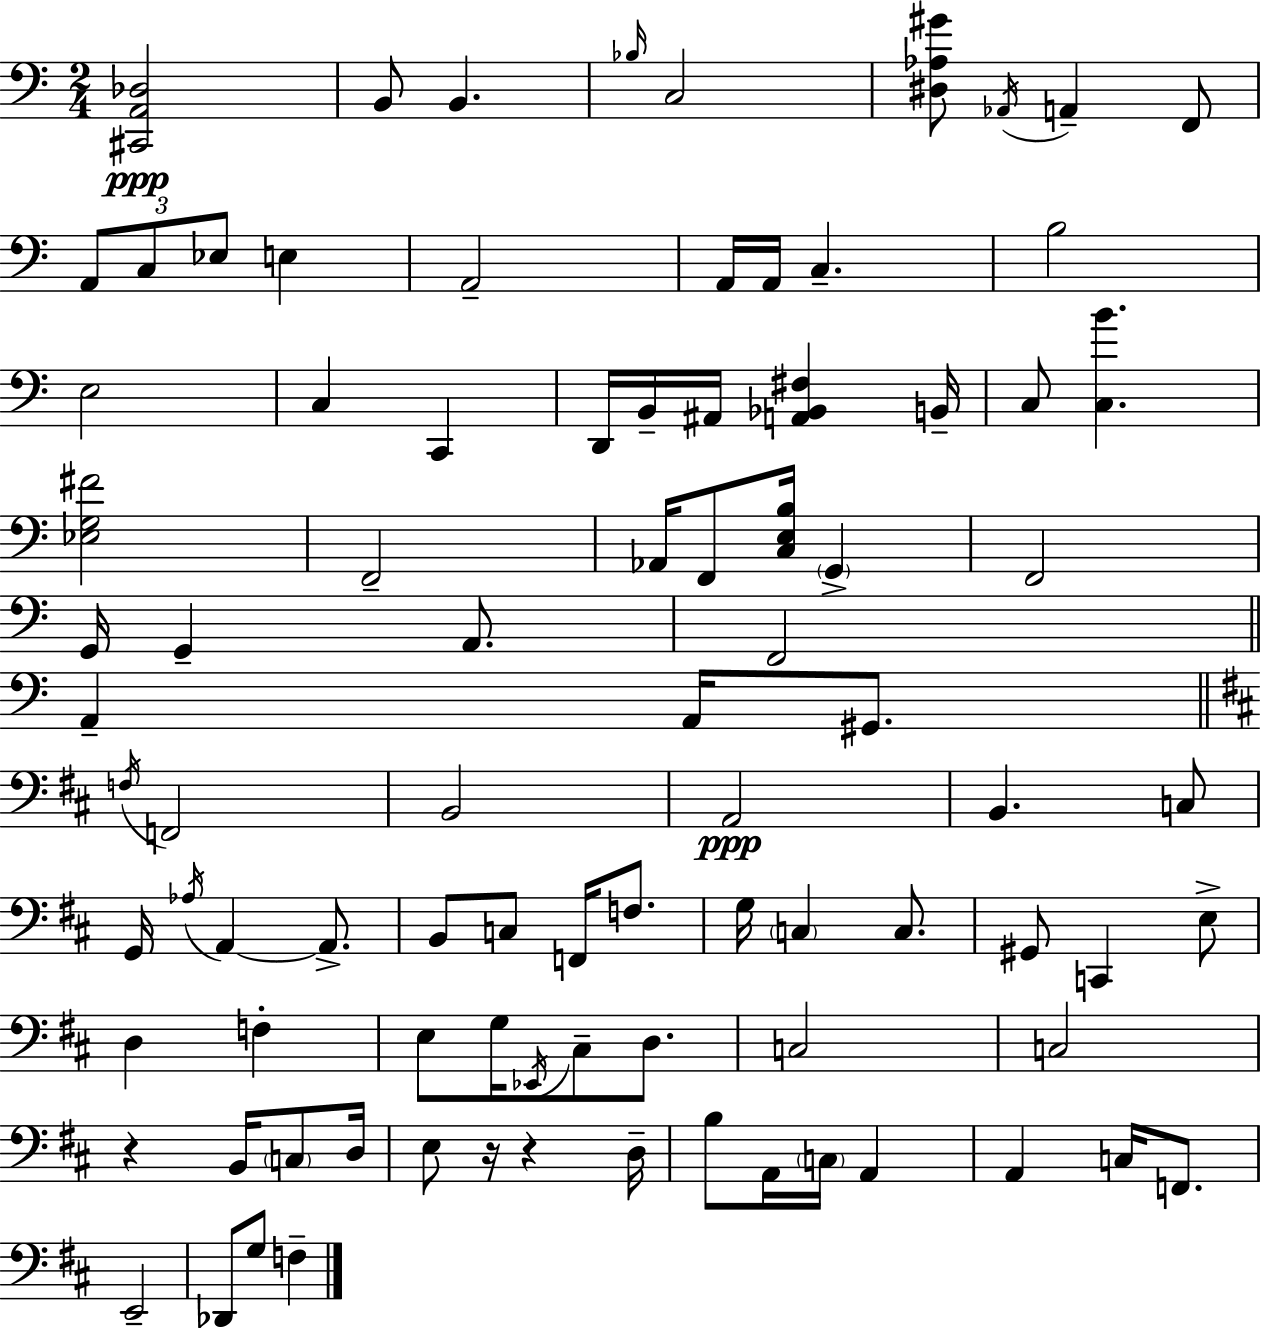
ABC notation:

X:1
T:
M:2/4
L:1/8
K:Am clef=bass
!ppp![^C,,A,,_D,]4 | B,, B,,3 | {_B,/2} C,4 | [^D,_A,^G] {/_A,,/2} !tenuto!=A,,2 F,, |
(3A,, C, _E, =E,2 | !tenuto!A,,4 | A,,/2 A,,/2 !tenuto!C,3 | B,4 |
E,4 | C,2 C,,2 | D,,/2 !tenuto!B,,/2 ^A,,/2 [=A,,_B,,^F,]2 !tenuto!=B,,/2 | C, [C,B]3 |
[_E,G,^F]4 | !tenuto!F,,4 | _A,,/2 F,, [C,E,B,]/2 !accent!G,,2 | F,,4 |
G,,/2 !tenuto!G,,2 A,,3/2 | F,,4 ||
K:Am clef=bass
!tenuto!A,,2 A,,/2 ^G,,3/2 ||
K:D clef=bass
{/=F,/2} =F,,4 | B,,4 | !ppp!A,,4 | B,,3 =C, |
G,,/2 {/_A,/2} =A,,2- !accent!=A,,3/2 | B,, =C, =F,,/2 =F,3/2 | G,/2 =C,2 =C,3/2 | ^G,, =C,,2 !accent!E, |
D,2 .=F,2 | E, G,/2 {/_E,,/2} !tenuto!C, D,3/2 | =C,4 | =C,4 |
z2 B,,/2 =C, D,/2 | E, z/2 z2 !tenuto!D,/2 | B, A,,/2 =C,/2 A,,2 | A,,2 =C,/2 =F,,3/2 |
!tenuto!E,,4 | _D,, G, !tenuto!=F,2 |]